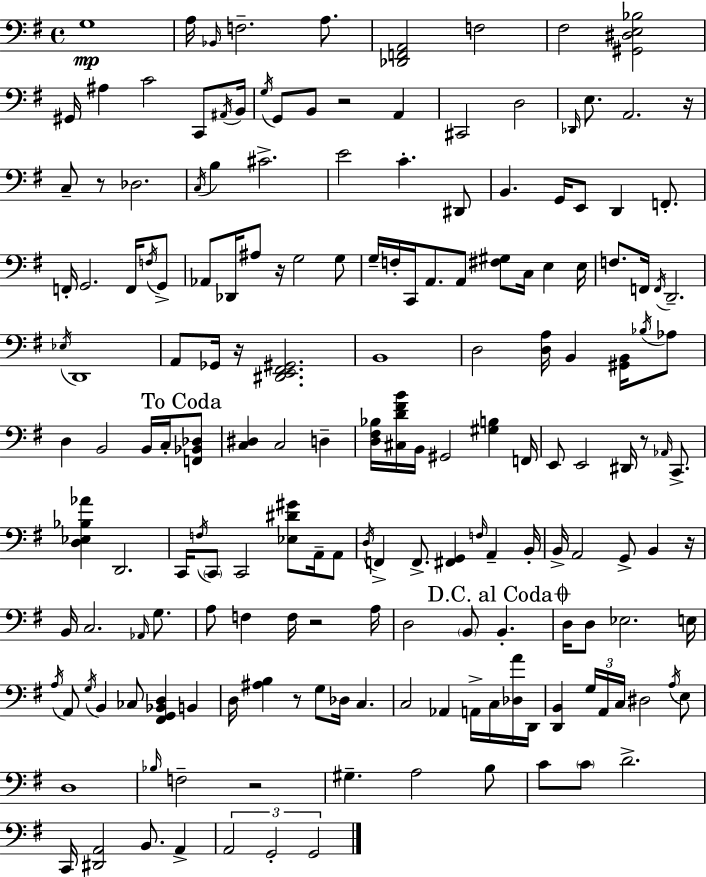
{
  \clef bass
  \time 4/4
  \defaultTimeSignature
  \key e \minor
  g1\mp | a16 \grace { bes,16 } f2.-- a8. | <des, f, a,>2 f2 | fis2 <gis, dis e bes>2 | \break gis,16 ais4 c'2 c,8 \acciaccatura { ais,16 } b,16 | \acciaccatura { g16 } g,8 b,8 r2 a,4 | cis,2 d2 | \grace { des,16 } e8. a,2. r16 | \break c8-- r8 des2. | \acciaccatura { c16 } b4 cis'2.-> | e'2 c'4.-. dis,8 | b,4. g,16 e,8 d,4 f,8.-. | \break f,16-. g,2. f,16 \acciaccatura { f16 } g,8-> | aes,8 des,16 ais8 r16 g2 g8 | g16-- f16-. c,16 a,8. a,8 <fis gis>8 c16 e4 e16 | f8. f,16 \acciaccatura { f,16 } d,2.-- | \break \acciaccatura { ees16 } d,1 | a,8 ges,16 r16 <dis, e, fis, gis,>2. | b,1 | d2 <d a>16 b,4 <gis, b,>16 \acciaccatura { bes16 } aes8 | \break d4 b,2 b,16 c16-. <f, bes, des>8 | \once \override Score.RehearsalMark.break-visibility = #begin-of-line-invisible \once \override Score.RehearsalMark.self-alignment-X = #RIGHT \mark "To Coda" <c dis>4 c2 d4-- | <d fis bes>16 <cis d' fis' b'>16 b,16 gis,2 <gis b>4 f,16 | e,8 e,2 dis,16 r8 \grace { aes,16 } c,8.-> | \break <d ees bes aes'>4 d,2. | c,16 \acciaccatura { f16 } \parenthesize c,8 c,2 <ees dis' gis'>8 a,16-- a,8 | \acciaccatura { d16 } f,4-> f,8.-> <fis, g,>4 \grace { f16 } a,4-- b,16-. | b,16-> a,2 g,8-> b,4 r16 | \break b,16 c2. \grace { aes,16 } g8. | a8 f4 f16 r2 a16 | d2 \parenthesize b,8 b,4.-. | \once \override Score.RehearsalMark.break-visibility = #begin-of-line-invisible \once \override Score.RehearsalMark.self-alignment-X = #RIGHT \mark "D.C. al Coda" <>^\markup { \musicglyph "scripts.coda" } d16 d8 ees2. e16 | \break \acciaccatura { a16 } a,8 \acciaccatura { g16 } b,4 ces8 <fis, g, bes, d>4 b,4 | d16 <ais b>4 r8 g8 des16 c4. | c2 aes,4 a,16-> c16 <des a'>16 d,16 | <d, b,>4 \tuplet 3/2 { g16 a,16 c16 } dis2 \acciaccatura { a16 } e8 | \break d1 | \grace { bes16 } f2-- r2 | gis4.-- a2 b8 | c'8 \parenthesize c'8 d'2.-> | \break c,16 <dis, a,>2 b,8. a,4-> | \tuplet 3/2 { a,2 g,2-. g,2 } | \bar "|."
}